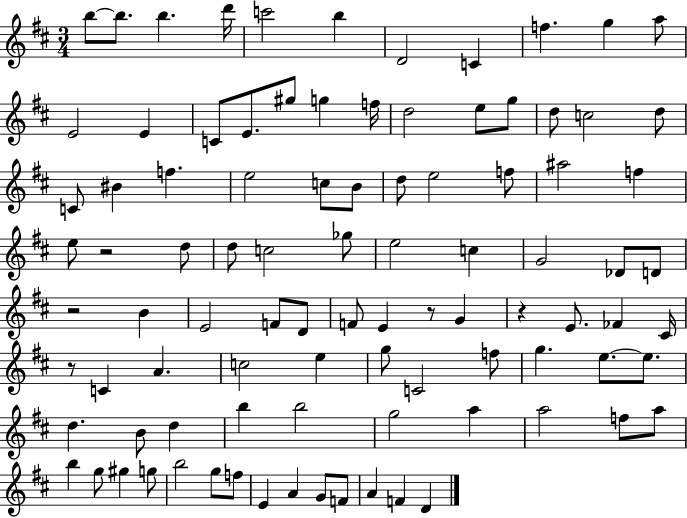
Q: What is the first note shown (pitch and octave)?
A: B5